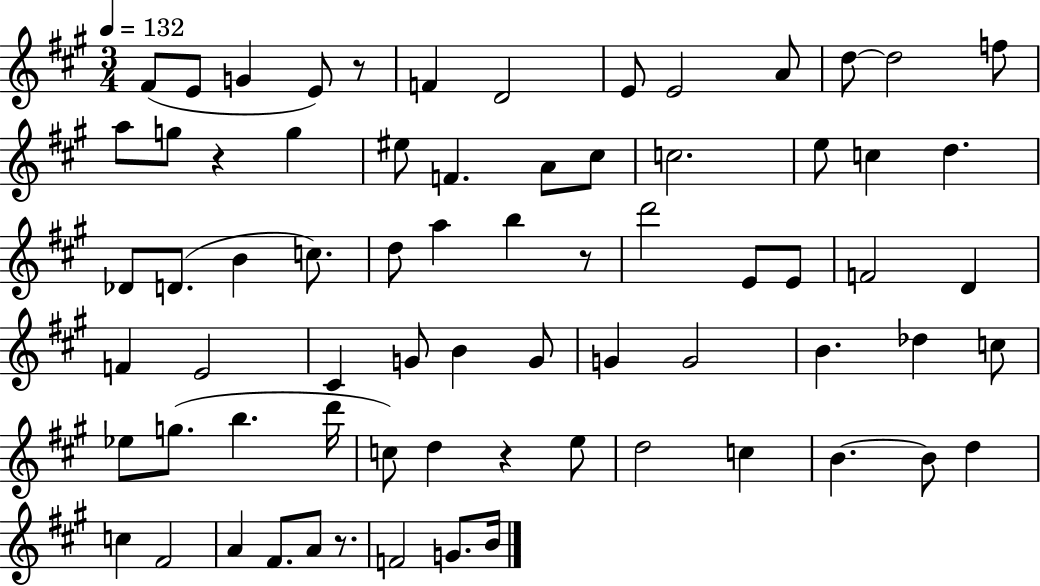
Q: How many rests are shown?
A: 5